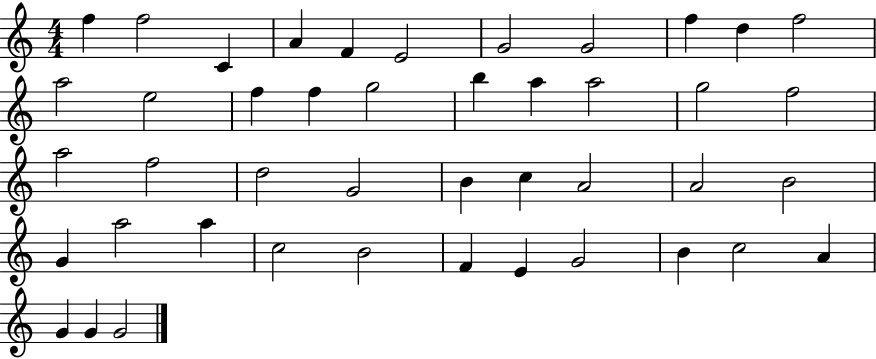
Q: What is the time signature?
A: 4/4